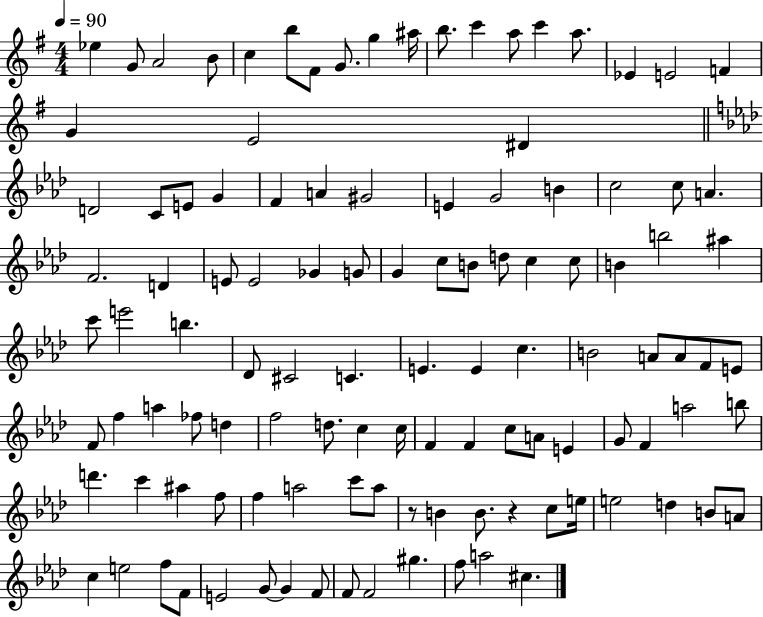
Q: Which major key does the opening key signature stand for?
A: G major